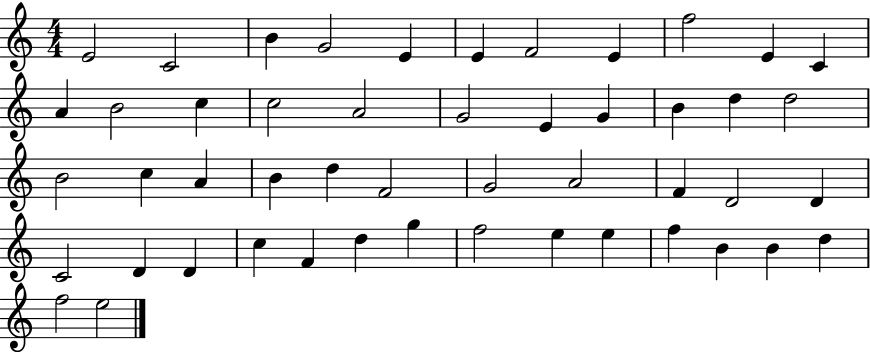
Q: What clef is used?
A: treble